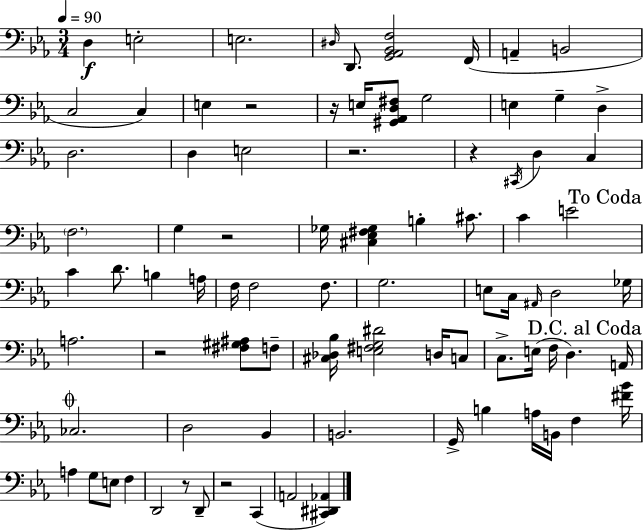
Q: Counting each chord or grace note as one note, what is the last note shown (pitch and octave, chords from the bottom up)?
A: [C#2,D#2,Ab2]